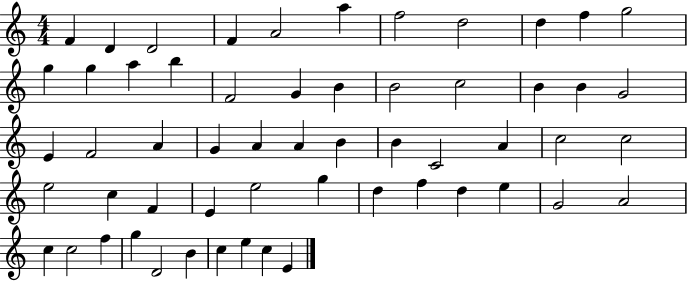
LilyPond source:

{
  \clef treble
  \numericTimeSignature
  \time 4/4
  \key c \major
  f'4 d'4 d'2 | f'4 a'2 a''4 | f''2 d''2 | d''4 f''4 g''2 | \break g''4 g''4 a''4 b''4 | f'2 g'4 b'4 | b'2 c''2 | b'4 b'4 g'2 | \break e'4 f'2 a'4 | g'4 a'4 a'4 b'4 | b'4 c'2 a'4 | c''2 c''2 | \break e''2 c''4 f'4 | e'4 e''2 g''4 | d''4 f''4 d''4 e''4 | g'2 a'2 | \break c''4 c''2 f''4 | g''4 d'2 b'4 | c''4 e''4 c''4 e'4 | \bar "|."
}